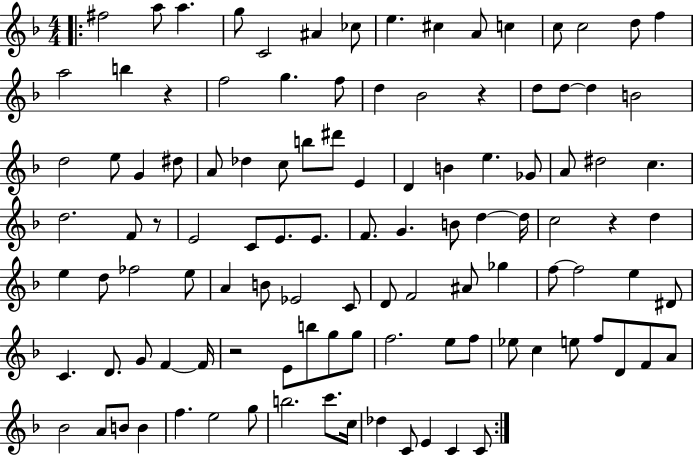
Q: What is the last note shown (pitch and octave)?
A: C4